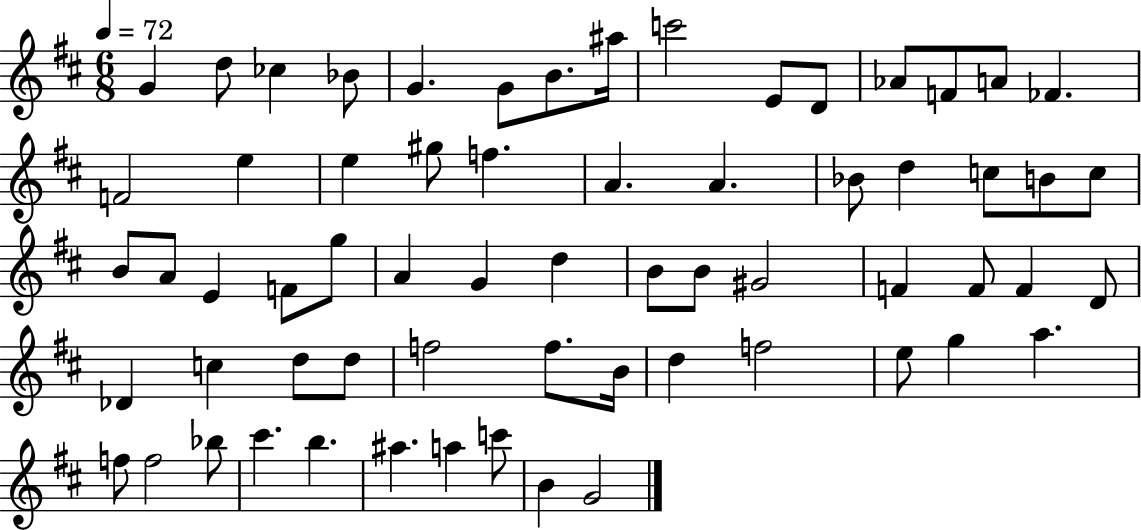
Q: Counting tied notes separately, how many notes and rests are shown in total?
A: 64